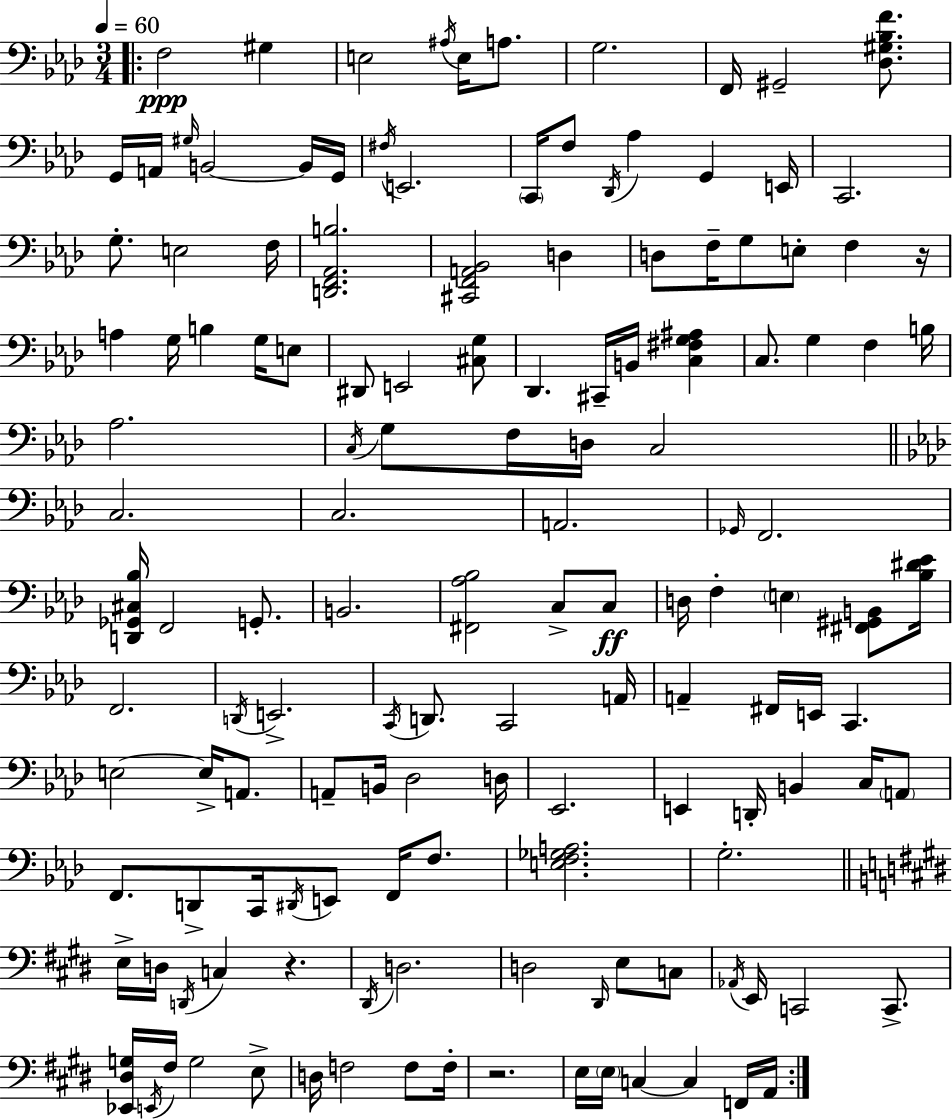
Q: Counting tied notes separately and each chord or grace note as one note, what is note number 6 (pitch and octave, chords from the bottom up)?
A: A3